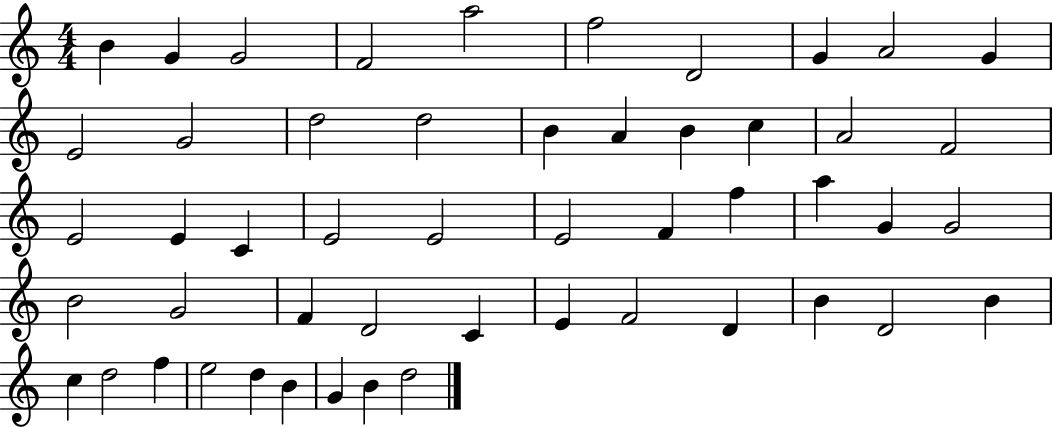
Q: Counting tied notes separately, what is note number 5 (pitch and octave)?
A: A5